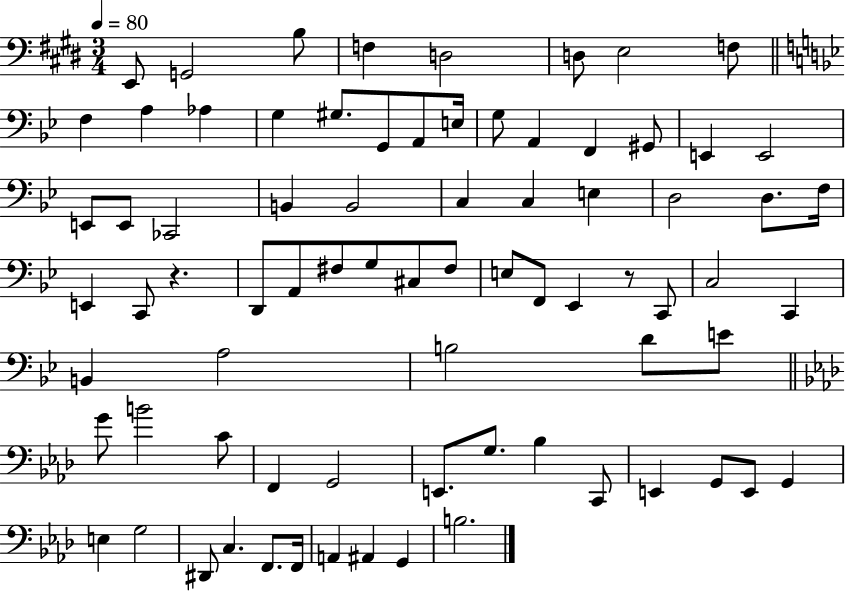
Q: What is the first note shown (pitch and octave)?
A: E2